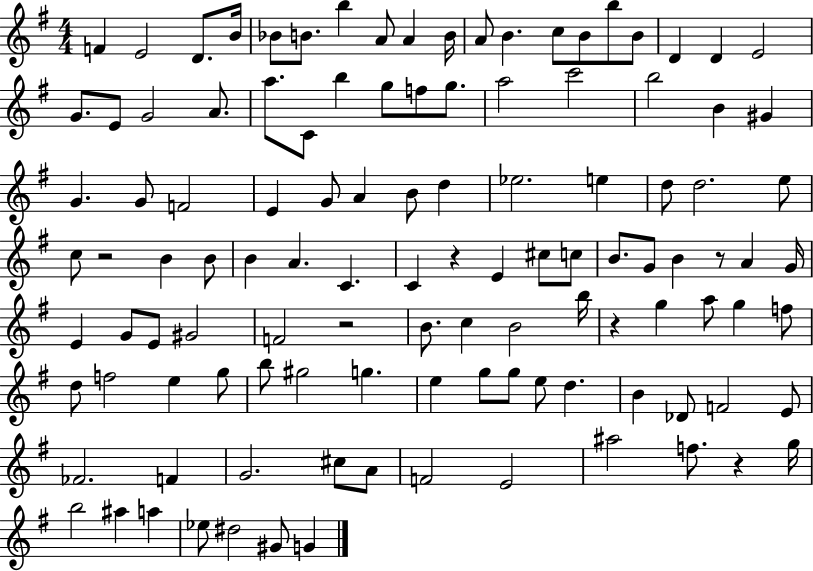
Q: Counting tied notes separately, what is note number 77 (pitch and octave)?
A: F5